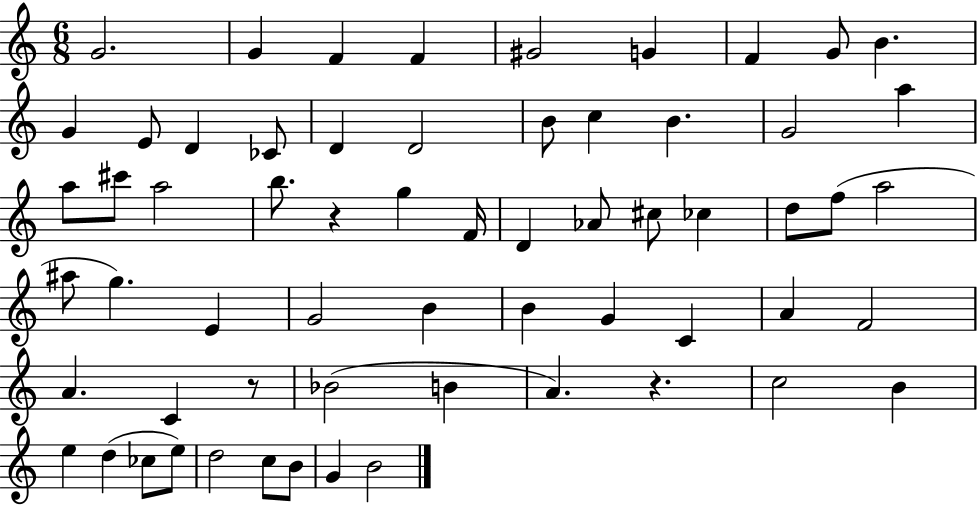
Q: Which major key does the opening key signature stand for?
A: C major